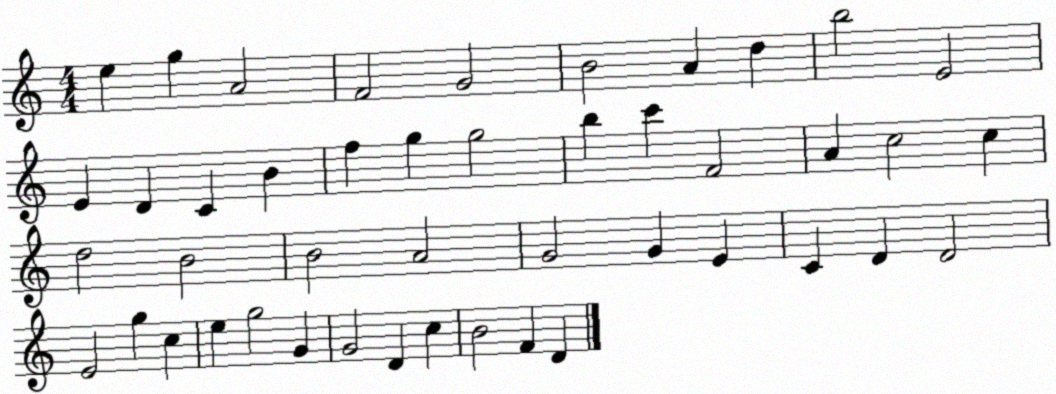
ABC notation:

X:1
T:
M:4/4
L:1/8
K:C
e2 g2 A4 | F4 G4 | B4 A2 d2 | b4 E4 |
E2 D2 C2 B2 | f2 g2 g4 | b2 c'2 F4 | A2 c4 c2 |
d4 B4 | B4 A4 | G4 G2 E2 | C2 D2 D4 |
E4 g2 c2 | e2 g4 G2 | G4 D2 c2 | B4 F2 D2 |]